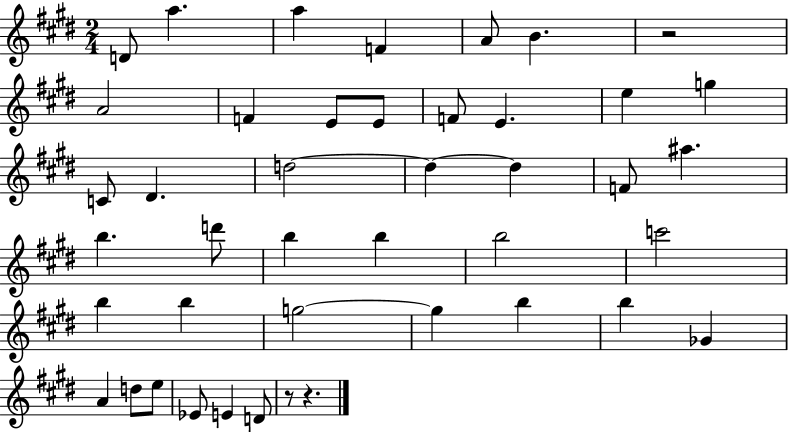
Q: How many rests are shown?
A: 3